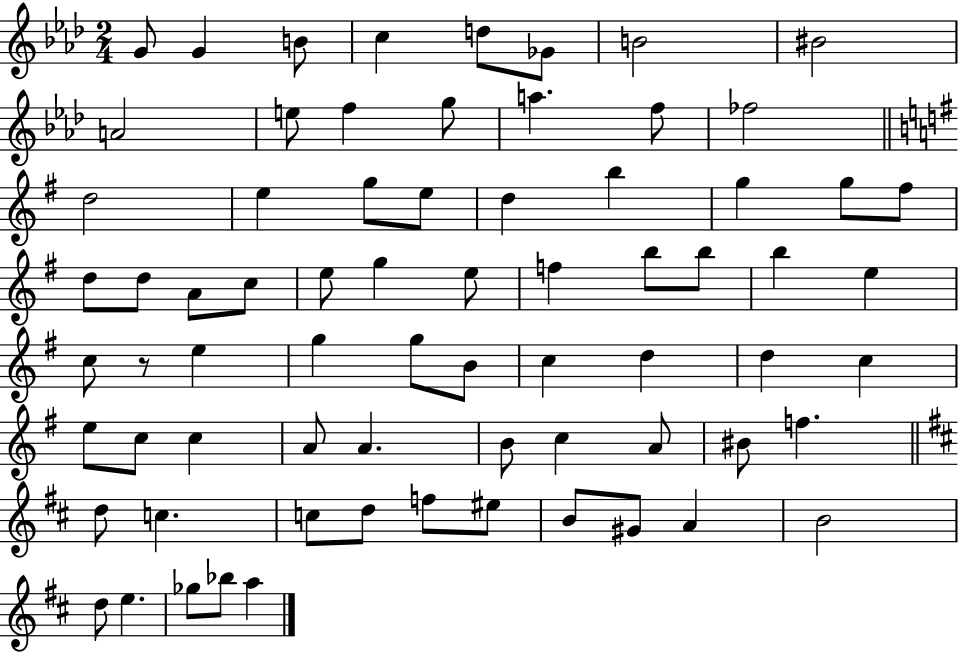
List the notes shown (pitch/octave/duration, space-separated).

G4/e G4/q B4/e C5/q D5/e Gb4/e B4/h B#4/h A4/h E5/e F5/q G5/e A5/q. F5/e Fb5/h D5/h E5/q G5/e E5/e D5/q B5/q G5/q G5/e F#5/e D5/e D5/e A4/e C5/e E5/e G5/q E5/e F5/q B5/e B5/e B5/q E5/q C5/e R/e E5/q G5/q G5/e B4/e C5/q D5/q D5/q C5/q E5/e C5/e C5/q A4/e A4/q. B4/e C5/q A4/e B#4/e F5/q. D5/e C5/q. C5/e D5/e F5/e E#5/e B4/e G#4/e A4/q B4/h D5/e E5/q. Gb5/e Bb5/e A5/q